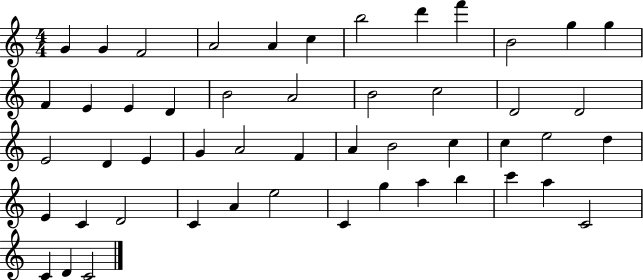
X:1
T:
M:4/4
L:1/8
K:C
G2 G2 F4 | A4 A2 c2 | b4 d'2 f'2 | B4 g2 g2 |
F2 E2 E2 D2 | B4 A4 | B4 c4 | D4 D4 |
E4 D2 E2 | G2 A4 F2 | A2 B4 c2 | c2 e4 d2 |
E2 C2 D4 | C2 A2 e4 | C2 g2 a2 b2 | c'2 a2 C4 |
C2 D2 C4 |]